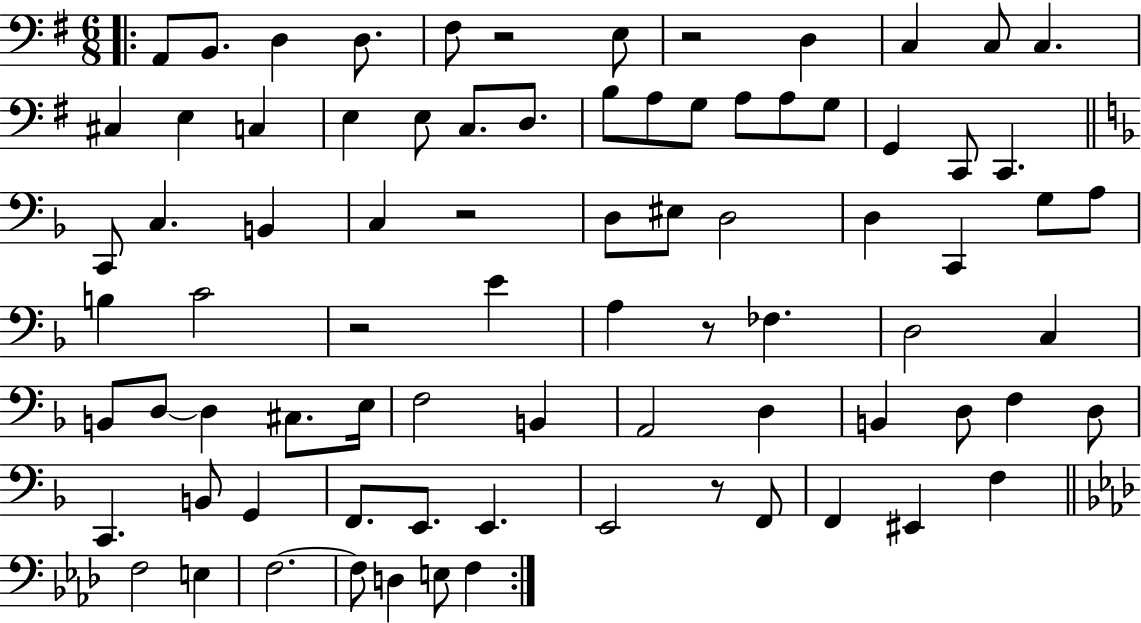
X:1
T:
M:6/8
L:1/8
K:G clef=bass
|: A,, B,,3/2 D,2 D,3/2 | F, z4 E, | z4 D,2 | C,2 C, C,3 |
^C,2 E,2 =C,2 | E,2 E, C,3/2 D,3/2 | B, A, G, A, A, G, | G,,2 C,, C,,3 ||
K:F clef=bass
C,, C,3 =B,,2 | C,2 z4 | D, ^E, D,4 | D,2 C,,2 G, A, |
=B,2 C4 | z4 E2 | A,2 z _F,3 | D,4 C,2 |
=B,, D,- D,2 ^C,3/2 E,/2 | F,4 =B,,2 | A,,4 D,2 | =B,,2 D, F,2 D, |
C,,3 =B,, G,,2 | F,,3/2 E,,3/2 E,,3 | E,,4 z F,, | F,,2 ^E,,2 F,2 ||
K:Ab clef=bass
F,4 =E,2 | F,6- | F, =D,2 =E, F,2 :|